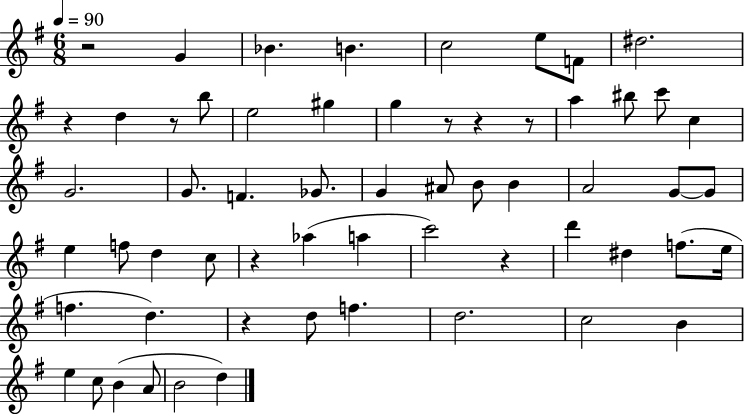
{
  \clef treble
  \numericTimeSignature
  \time 6/8
  \key g \major
  \tempo 4 = 90
  r2 g'4 | bes'4. b'4. | c''2 e''8 f'8 | dis''2. | \break r4 d''4 r8 b''8 | e''2 gis''4 | g''4 r8 r4 r8 | a''4 bis''8 c'''8 c''4 | \break g'2. | g'8. f'4. ges'8. | g'4 ais'8 b'8 b'4 | a'2 g'8~ g'8 | \break e''4 f''8 d''4 c''8 | r4 aes''4( a''4 | c'''2) r4 | d'''4 dis''4 f''8.( e''16 | \break f''4. d''4.) | r4 d''8 f''4. | d''2. | c''2 b'4 | \break e''4 c''8 b'4( a'8 | b'2 d''4) | \bar "|."
}